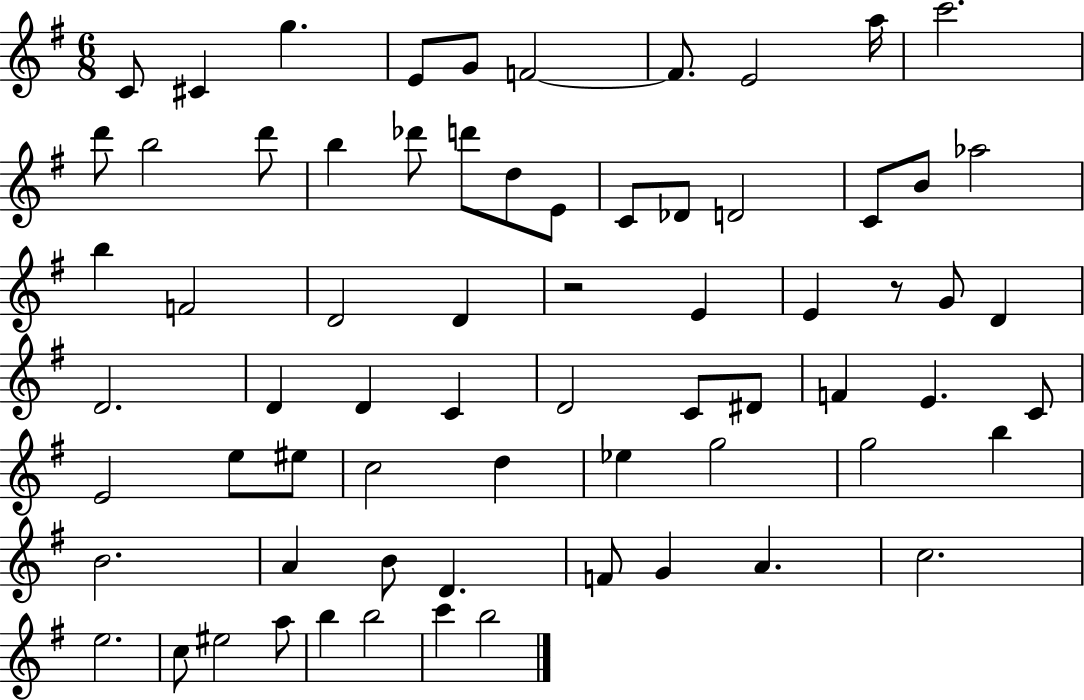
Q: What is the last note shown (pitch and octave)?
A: B5